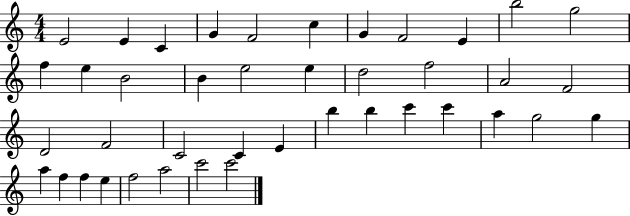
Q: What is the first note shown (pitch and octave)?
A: E4